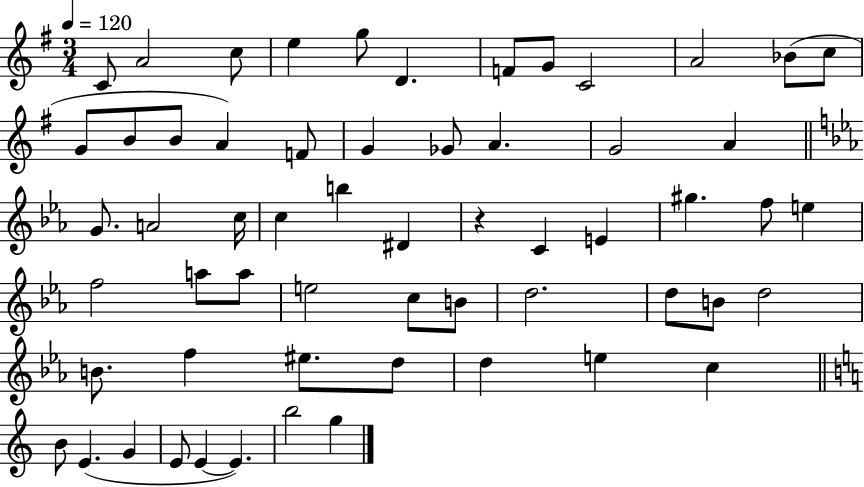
C4/e A4/h C5/e E5/q G5/e D4/q. F4/e G4/e C4/h A4/h Bb4/e C5/e G4/e B4/e B4/e A4/q F4/e G4/q Gb4/e A4/q. G4/h A4/q G4/e. A4/h C5/s C5/q B5/q D#4/q R/q C4/q E4/q G#5/q. F5/e E5/q F5/h A5/e A5/e E5/h C5/e B4/e D5/h. D5/e B4/e D5/h B4/e. F5/q E#5/e. D5/e D5/q E5/q C5/q B4/e E4/q. G4/q E4/e E4/q E4/q. B5/h G5/q